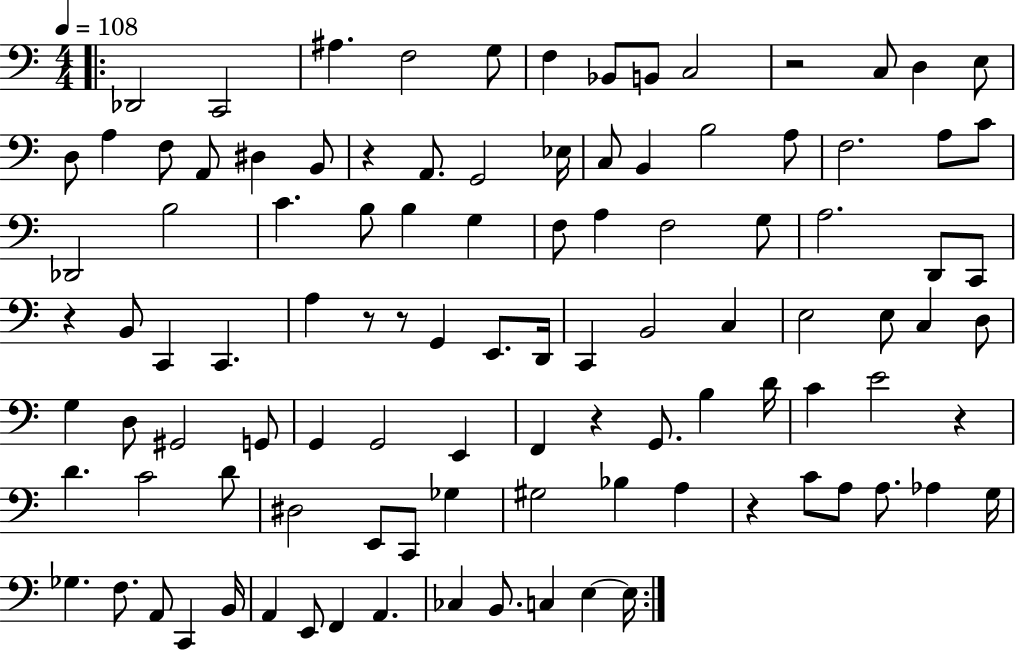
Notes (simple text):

Db2/h C2/h A#3/q. F3/h G3/e F3/q Bb2/e B2/e C3/h R/h C3/e D3/q E3/e D3/e A3/q F3/e A2/e D#3/q B2/e R/q A2/e. G2/h Eb3/s C3/e B2/q B3/h A3/e F3/h. A3/e C4/e Db2/h B3/h C4/q. B3/e B3/q G3/q F3/e A3/q F3/h G3/e A3/h. D2/e C2/e R/q B2/e C2/q C2/q. A3/q R/e R/e G2/q E2/e. D2/s C2/q B2/h C3/q E3/h E3/e C3/q D3/e G3/q D3/e G#2/h G2/e G2/q G2/h E2/q F2/q R/q G2/e. B3/q D4/s C4/q E4/h R/q D4/q. C4/h D4/e D#3/h E2/e C2/e Gb3/q G#3/h Bb3/q A3/q R/q C4/e A3/e A3/e. Ab3/q G3/s Gb3/q. F3/e. A2/e C2/q B2/s A2/q E2/e F2/q A2/q. Cb3/q B2/e. C3/q E3/q E3/s